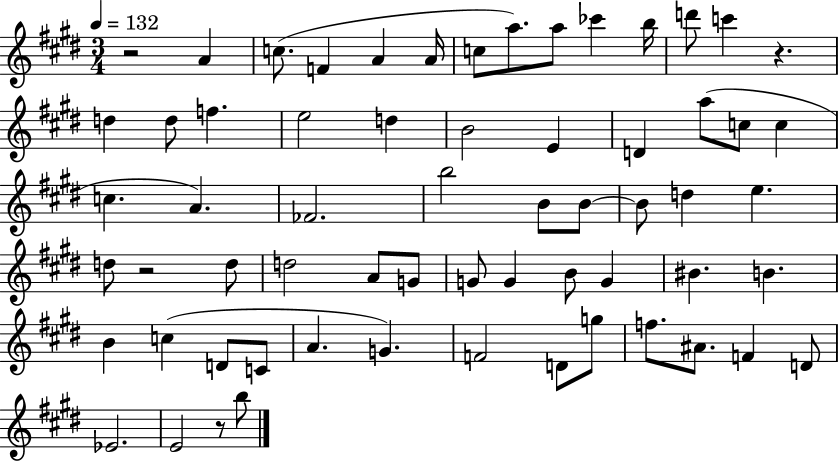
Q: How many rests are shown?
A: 4